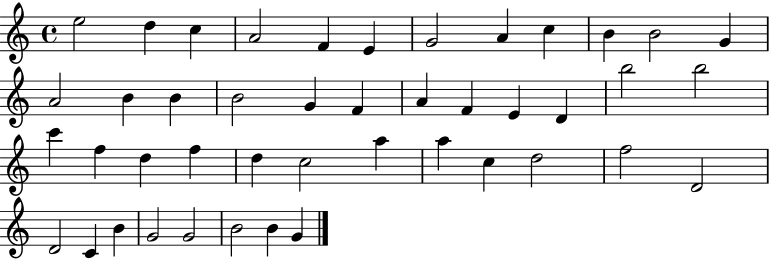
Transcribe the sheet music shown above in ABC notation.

X:1
T:
M:C
L:1/8
K:C
e4 d2 c2 | A4 F2 E2 | G4 A2 c2 | B2 B4 G2 |
A4 B2 B2 | B4 G2 F2 | A2 F2 E2 D2 | b4 b4 |
c'2 f2 d2 f2 | d2 c4 a2 | a2 c2 d4 | f4 D4 |
D4 C2 B2 | G4 G4 | B4 B2 G2 |]